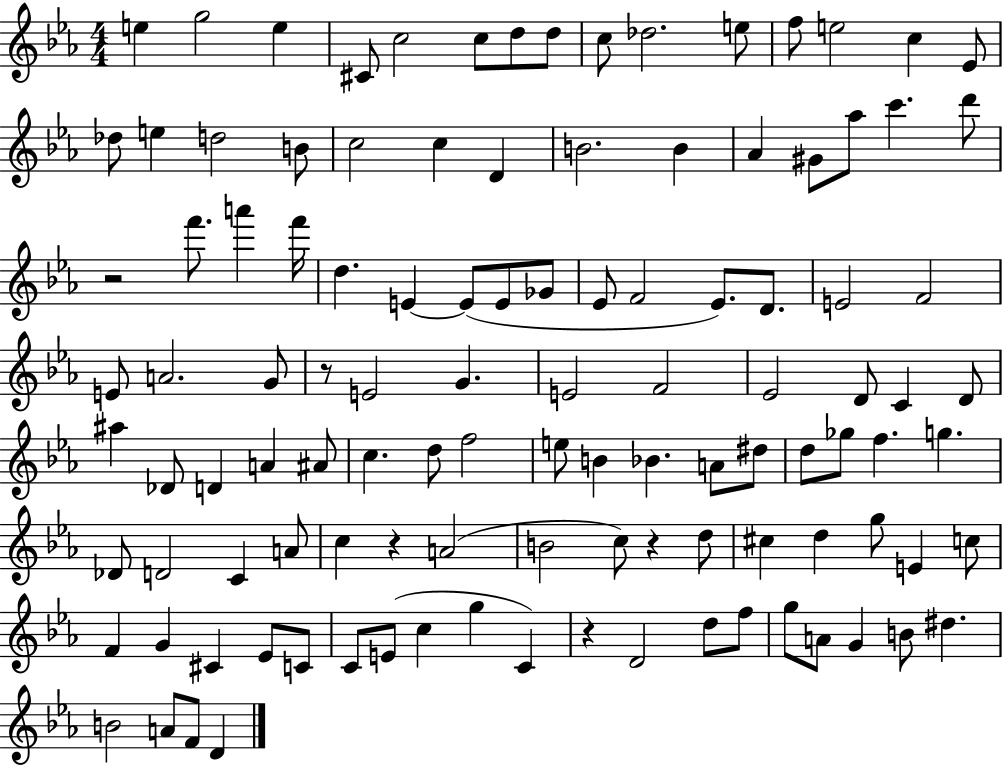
E5/q G5/h E5/q C#4/e C5/h C5/e D5/e D5/e C5/e Db5/h. E5/e F5/e E5/h C5/q Eb4/e Db5/e E5/q D5/h B4/e C5/h C5/q D4/q B4/h. B4/q Ab4/q G#4/e Ab5/e C6/q. D6/e R/h F6/e. A6/q F6/s D5/q. E4/q E4/e E4/e Gb4/e Eb4/e F4/h Eb4/e. D4/e. E4/h F4/h E4/e A4/h. G4/e R/e E4/h G4/q. E4/h F4/h Eb4/h D4/e C4/q D4/e A#5/q Db4/e D4/q A4/q A#4/e C5/q. D5/e F5/h E5/e B4/q Bb4/q. A4/e D#5/e D5/e Gb5/e F5/q. G5/q. Db4/e D4/h C4/q A4/e C5/q R/q A4/h B4/h C5/e R/q D5/e C#5/q D5/q G5/e E4/q C5/e F4/q G4/q C#4/q Eb4/e C4/e C4/e E4/e C5/q G5/q C4/q R/q D4/h D5/e F5/e G5/e A4/e G4/q B4/e D#5/q. B4/h A4/e F4/e D4/q